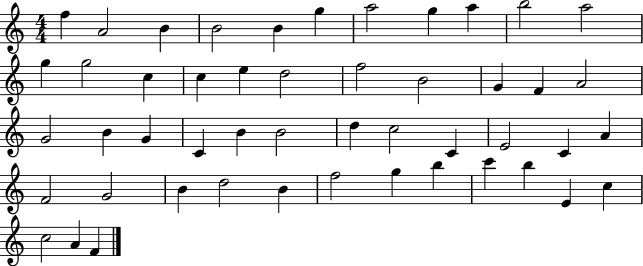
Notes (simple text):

F5/q A4/h B4/q B4/h B4/q G5/q A5/h G5/q A5/q B5/h A5/h G5/q G5/h C5/q C5/q E5/q D5/h F5/h B4/h G4/q F4/q A4/h G4/h B4/q G4/q C4/q B4/q B4/h D5/q C5/h C4/q E4/h C4/q A4/q F4/h G4/h B4/q D5/h B4/q F5/h G5/q B5/q C6/q B5/q E4/q C5/q C5/h A4/q F4/q